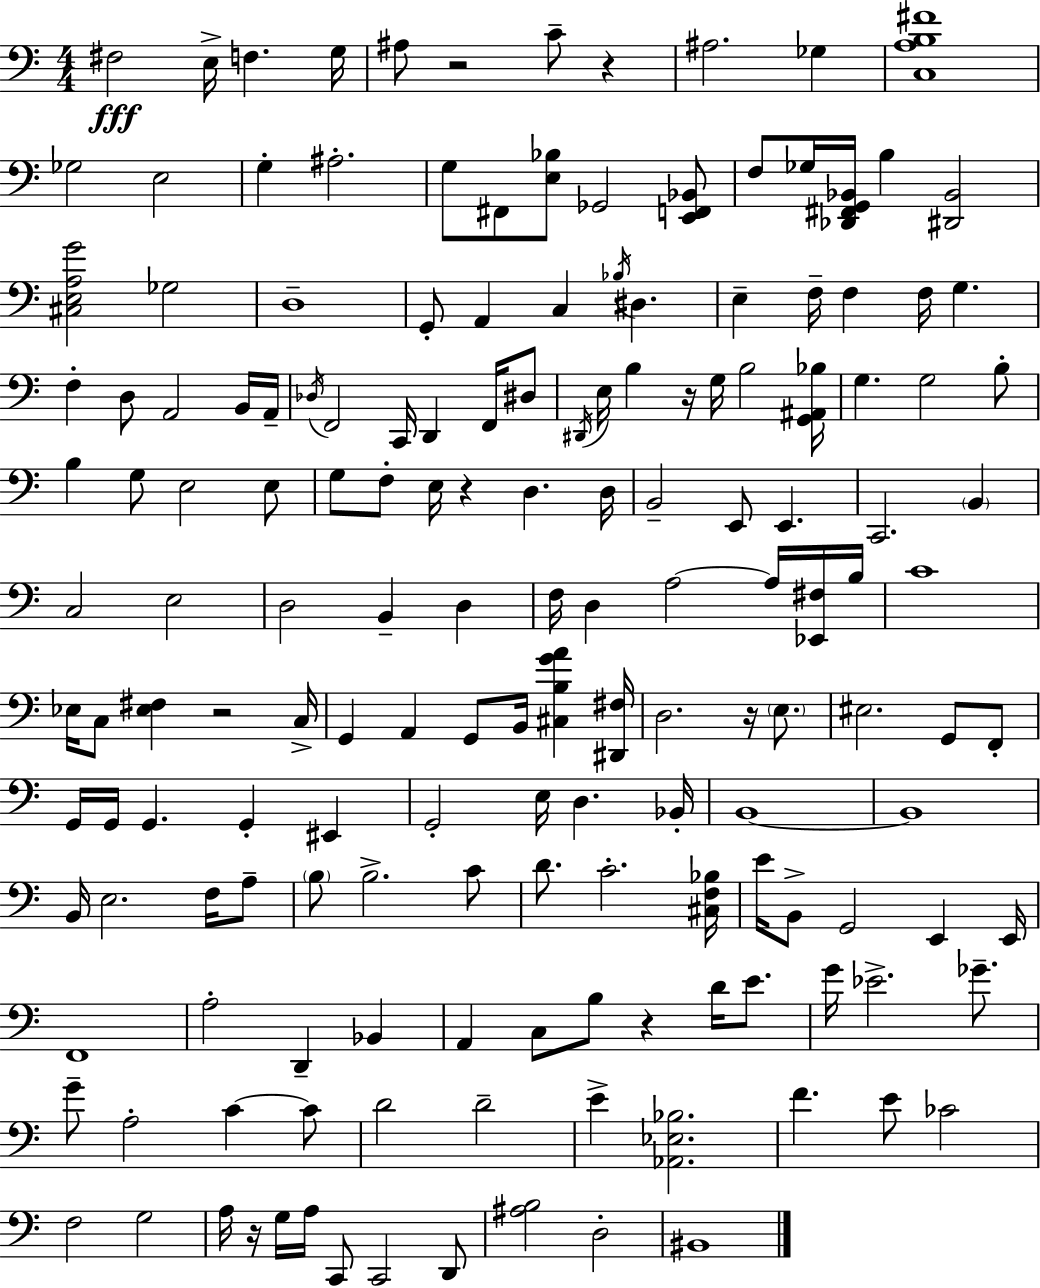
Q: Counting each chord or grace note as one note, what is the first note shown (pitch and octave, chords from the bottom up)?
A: F#3